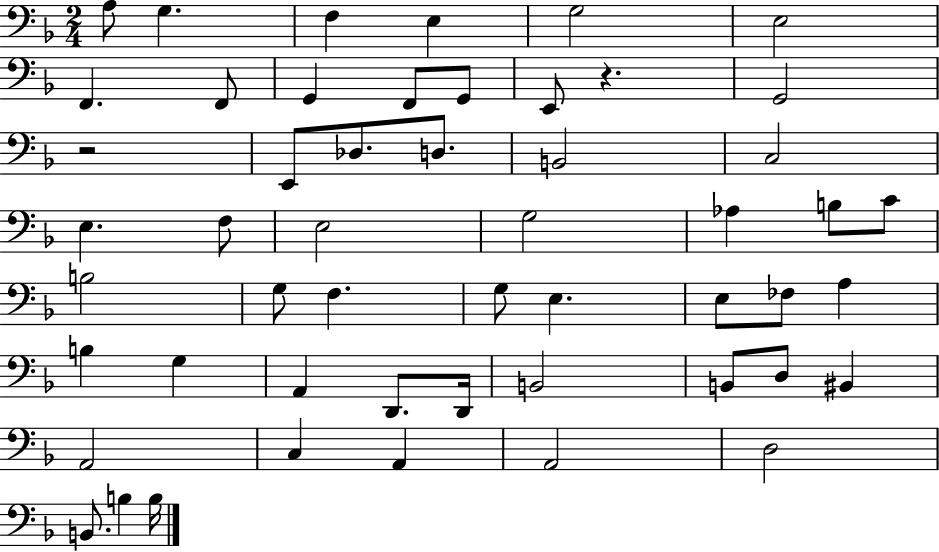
{
  \clef bass
  \numericTimeSignature
  \time 2/4
  \key f \major
  a8 g4. | f4 e4 | g2 | e2 | \break f,4. f,8 | g,4 f,8 g,8 | e,8 r4. | g,2 | \break r2 | e,8 des8. d8. | b,2 | c2 | \break e4. f8 | e2 | g2 | aes4 b8 c'8 | \break b2 | g8 f4. | g8 e4. | e8 fes8 a4 | \break b4 g4 | a,4 d,8. d,16 | b,2 | b,8 d8 bis,4 | \break a,2 | c4 a,4 | a,2 | d2 | \break b,8. b4 b16 | \bar "|."
}